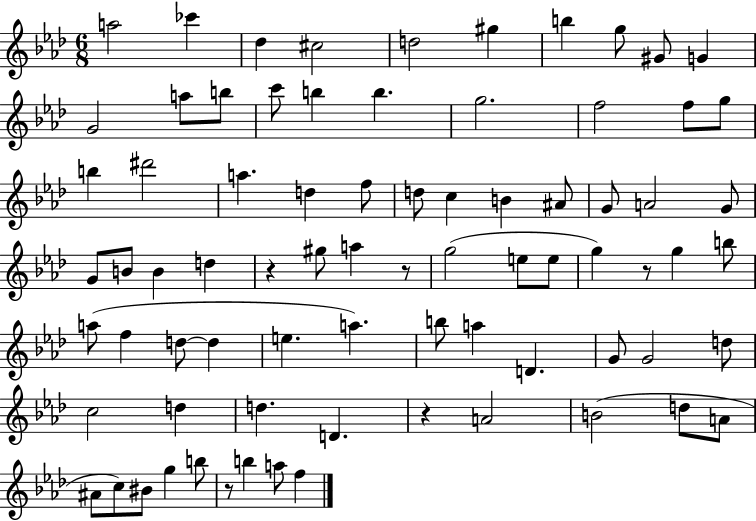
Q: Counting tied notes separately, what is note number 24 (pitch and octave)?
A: D5